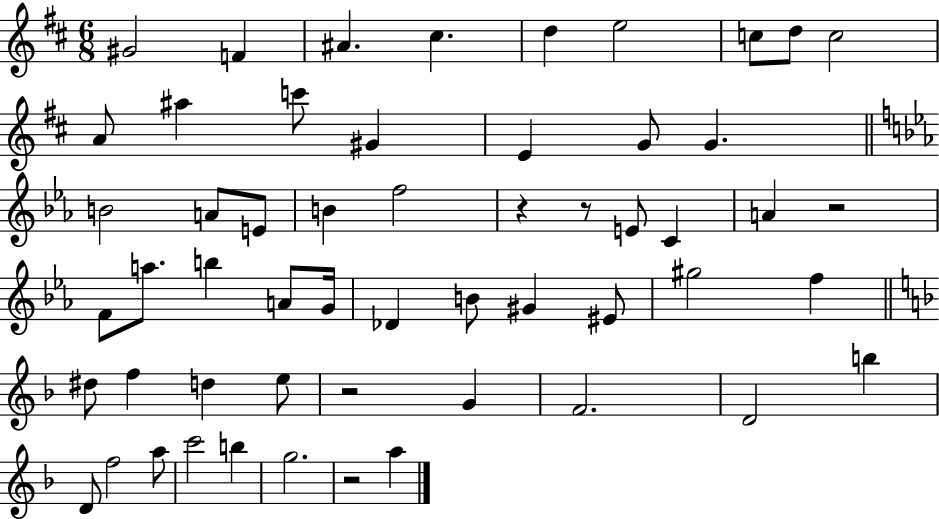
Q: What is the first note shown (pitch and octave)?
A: G#4